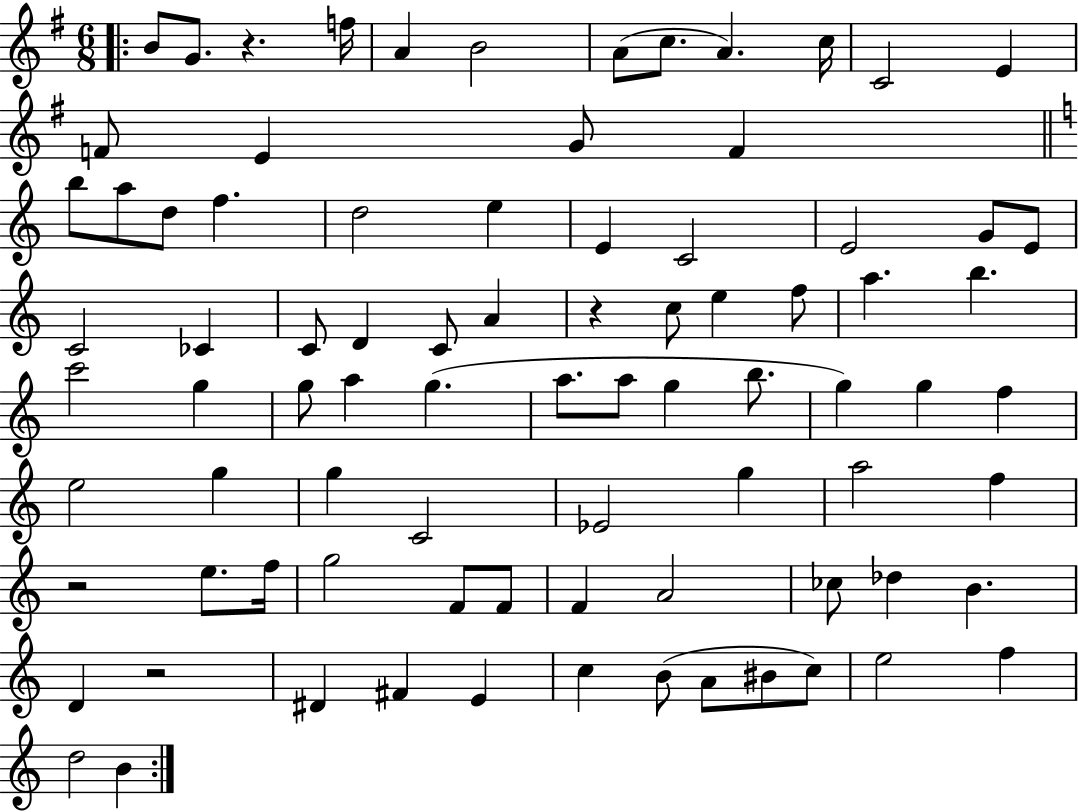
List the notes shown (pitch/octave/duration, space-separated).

B4/e G4/e. R/q. F5/s A4/q B4/h A4/e C5/e. A4/q. C5/s C4/h E4/q F4/e E4/q G4/e F4/q B5/e A5/e D5/e F5/q. D5/h E5/q E4/q C4/h E4/h G4/e E4/e C4/h Cb4/q C4/e D4/q C4/e A4/q R/q C5/e E5/q F5/e A5/q. B5/q. C6/h G5/q G5/e A5/q G5/q. A5/e. A5/e G5/q B5/e. G5/q G5/q F5/q E5/h G5/q G5/q C4/h Eb4/h G5/q A5/h F5/q R/h E5/e. F5/s G5/h F4/e F4/e F4/q A4/h Cb5/e Db5/q B4/q. D4/q R/h D#4/q F#4/q E4/q C5/q B4/e A4/e B#4/e C5/e E5/h F5/q D5/h B4/q